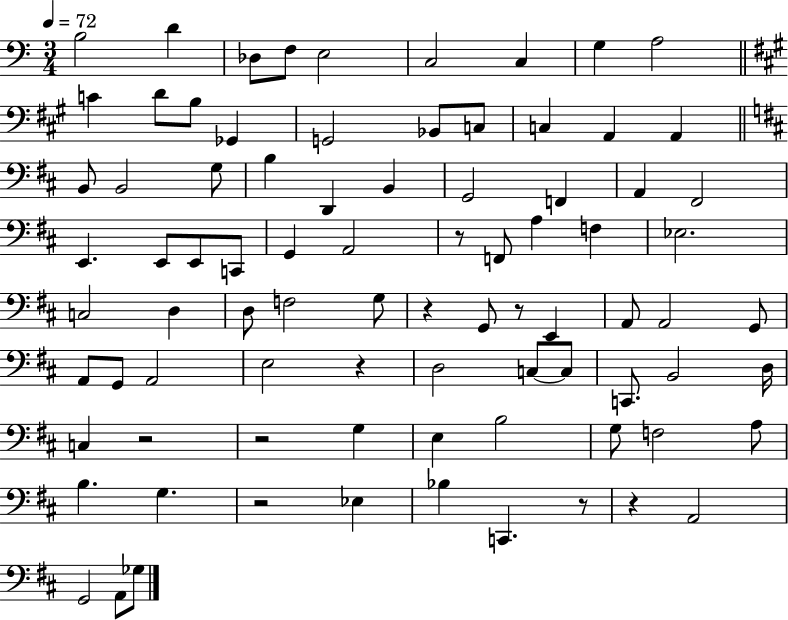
{
  \clef bass
  \numericTimeSignature
  \time 3/4
  \key c \major
  \tempo 4 = 72
  b2 d'4 | des8 f8 e2 | c2 c4 | g4 a2 | \break \bar "||" \break \key a \major c'4 d'8 b8 ges,4 | g,2 bes,8 c8 | c4 a,4 a,4 | \bar "||" \break \key d \major b,8 b,2 g8 | b4 d,4 b,4 | g,2 f,4 | a,4 fis,2 | \break e,4. e,8 e,8 c,8 | g,4 a,2 | r8 f,8 a4 f4 | ees2. | \break c2 d4 | d8 f2 g8 | r4 g,8 r8 e,4 | a,8 a,2 g,8 | \break a,8 g,8 a,2 | e2 r4 | d2 c8~ c8 | c,8. b,2 d16 | \break c4 r2 | r2 g4 | e4 b2 | g8 f2 a8 | \break b4. g4. | r2 ees4 | bes4 c,4. r8 | r4 a,2 | \break g,2 a,8 ges8 | \bar "|."
}